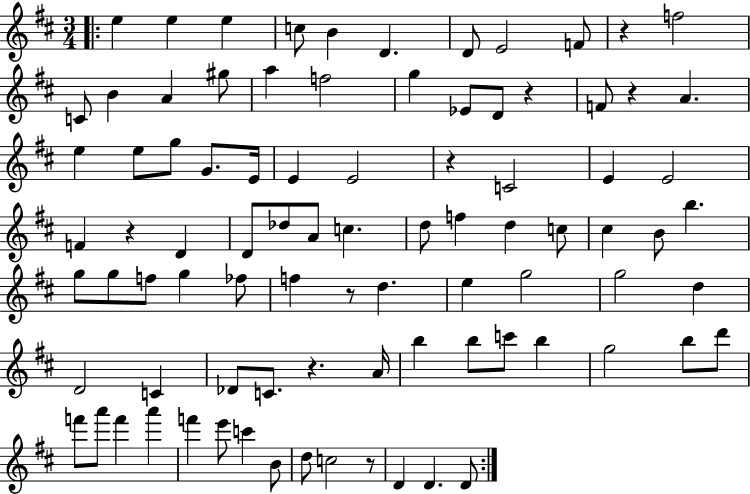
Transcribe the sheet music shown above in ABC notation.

X:1
T:
M:3/4
L:1/8
K:D
|: e2 e2 e2 | =c B2 D3 | D E4 =F | z2 =f4 |
=C B2 A2 ^g | a2 =f4 | g2 _E D z2 | =F z2 A3 |
e2 e g G3/2 E/2 | E2 E4 | z2 =C4 | E2 E4 |
=F2 z2 D2 | D _d A =c3 | d =f2 d2 =c | c2 B b3 |
g g =f g2 _f | =f2 z d3 | e2 g4 | g4 d2 |
D4 =C2 | _D =C3/2 z3 A/2 | b2 b =c' b2 | g4 b d' |
=f' a' =f'2 a'2 | =f'2 e' =c'2 B | d =c4 z | D2 D3 D :|